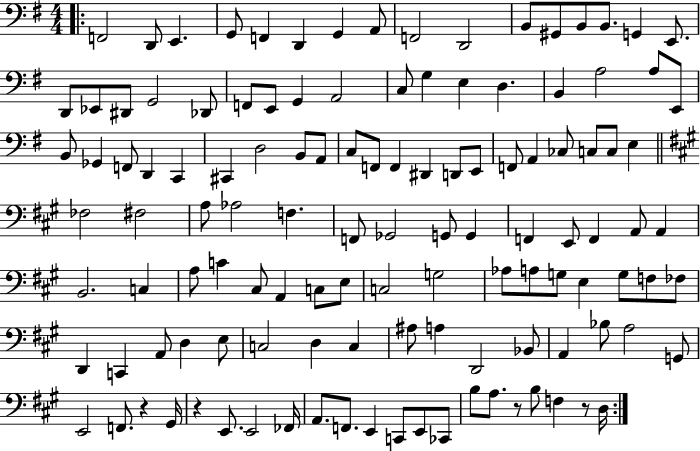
F2/h D2/e E2/q. G2/e F2/q D2/q G2/q A2/e F2/h D2/h B2/e G#2/e B2/e B2/e. G2/q E2/e. D2/e Eb2/e D#2/e G2/h Db2/e F2/e E2/e G2/q A2/h C3/e G3/q E3/q D3/q. B2/q A3/h A3/e E2/e B2/e Gb2/q F2/e D2/q C2/q C#2/q D3/h B2/e A2/e C3/e F2/e F2/q D#2/q D2/e E2/e F2/e A2/q Cb3/e C3/e C3/e E3/q Fb3/h F#3/h A3/e Ab3/h F3/q. F2/e Gb2/h G2/e G2/q F2/q E2/e F2/q A2/e A2/q B2/h. C3/q A3/e C4/q C#3/e A2/q C3/e E3/e C3/h G3/h Ab3/e A3/e G3/e E3/q G3/e F3/e Fb3/e D2/q C2/q A2/e D3/q E3/e C3/h D3/q C3/q A#3/e A3/q D2/h Bb2/e A2/q Bb3/e A3/h G2/e E2/h F2/e. R/q G#2/s R/q E2/e. E2/h Fb2/s A2/e. F2/e. E2/q C2/e E2/e Cb2/e B3/e A3/e. R/e B3/e F3/q R/e D3/s